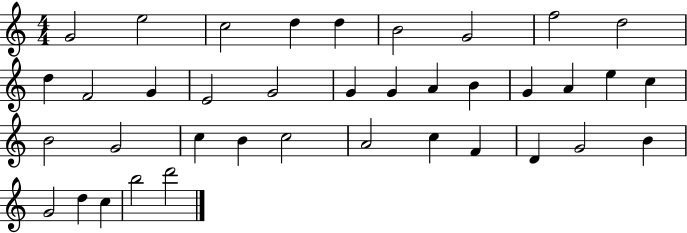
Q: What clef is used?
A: treble